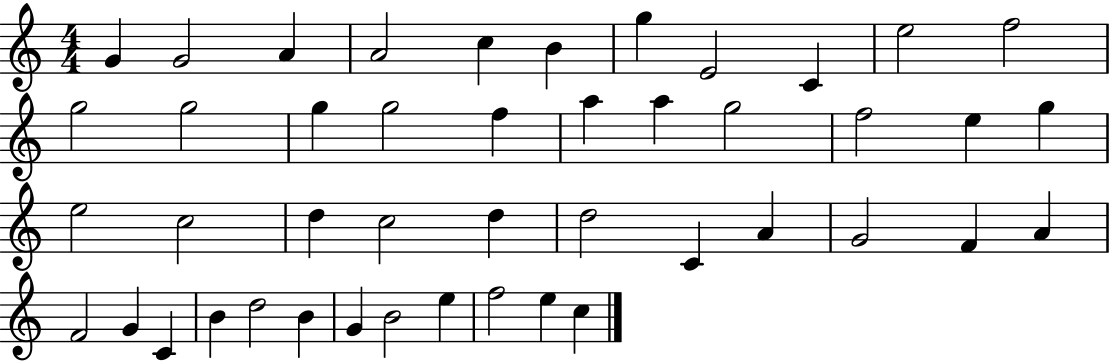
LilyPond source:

{
  \clef treble
  \numericTimeSignature
  \time 4/4
  \key c \major
  g'4 g'2 a'4 | a'2 c''4 b'4 | g''4 e'2 c'4 | e''2 f''2 | \break g''2 g''2 | g''4 g''2 f''4 | a''4 a''4 g''2 | f''2 e''4 g''4 | \break e''2 c''2 | d''4 c''2 d''4 | d''2 c'4 a'4 | g'2 f'4 a'4 | \break f'2 g'4 c'4 | b'4 d''2 b'4 | g'4 b'2 e''4 | f''2 e''4 c''4 | \break \bar "|."
}